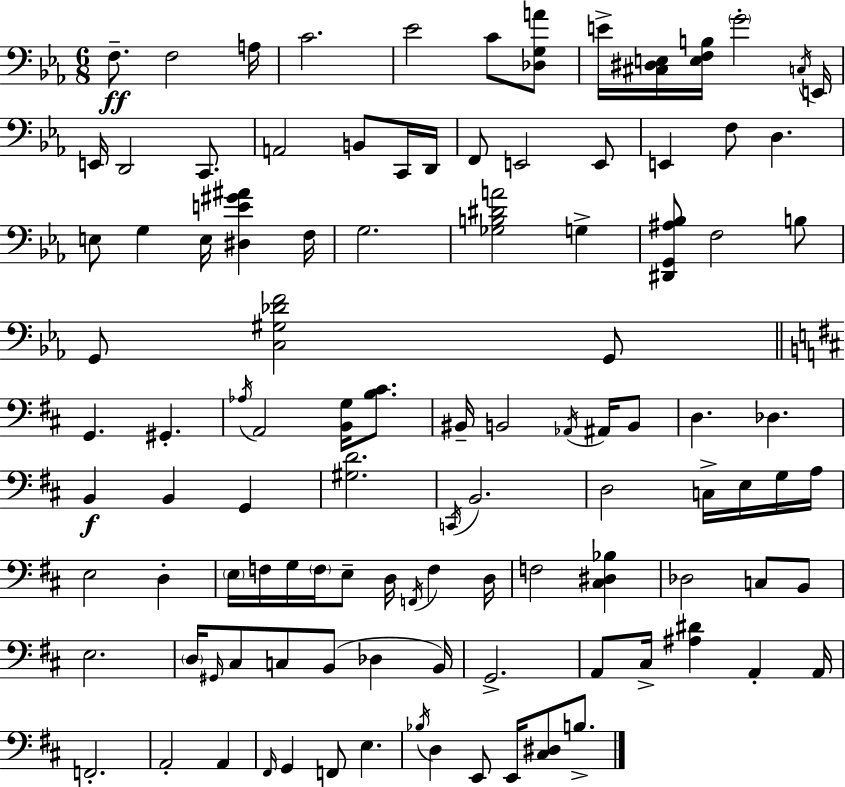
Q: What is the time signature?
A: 6/8